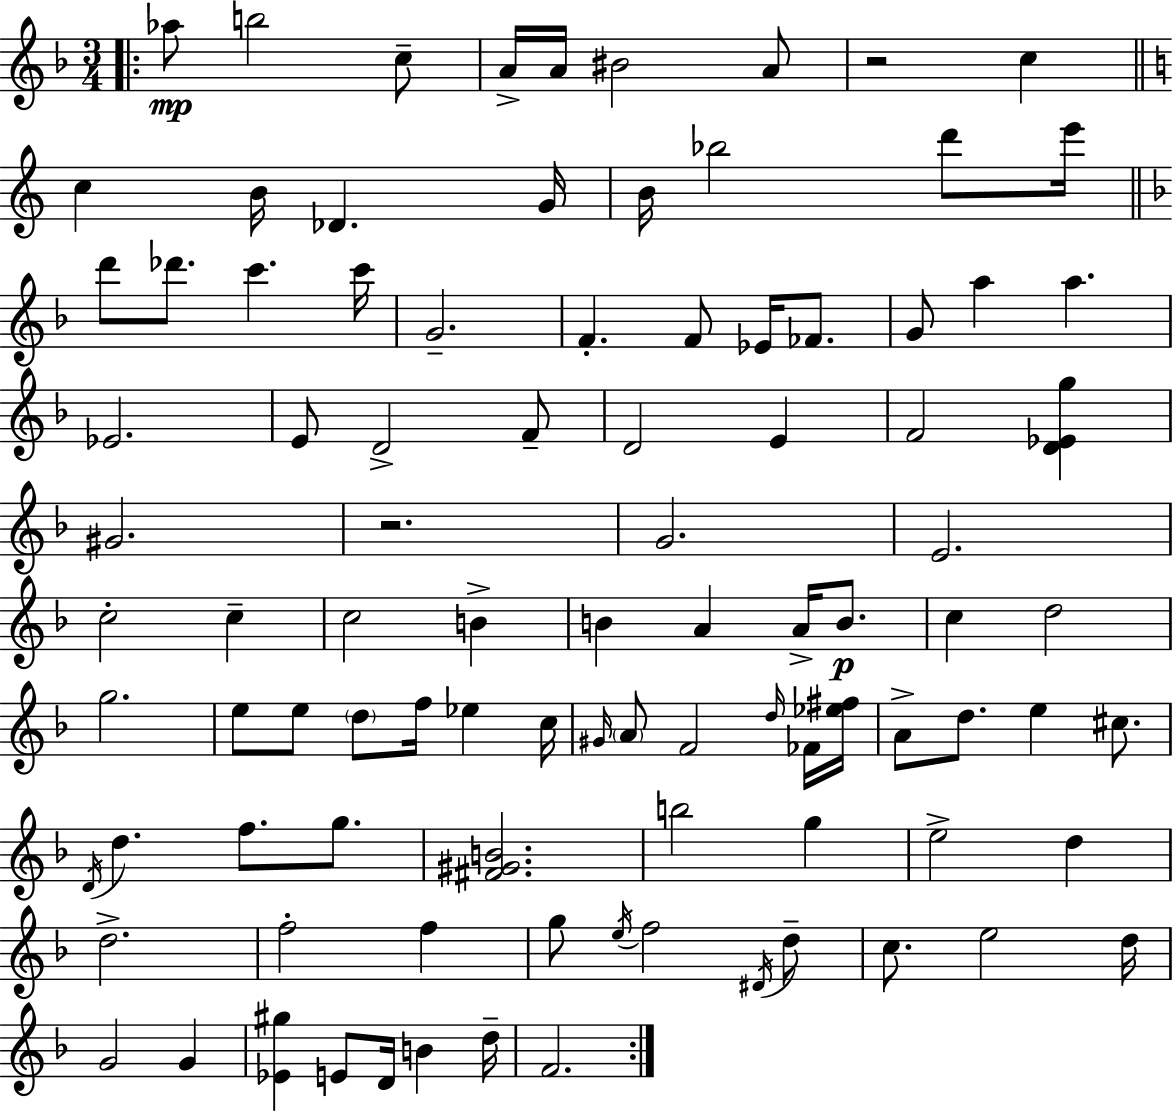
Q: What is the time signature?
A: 3/4